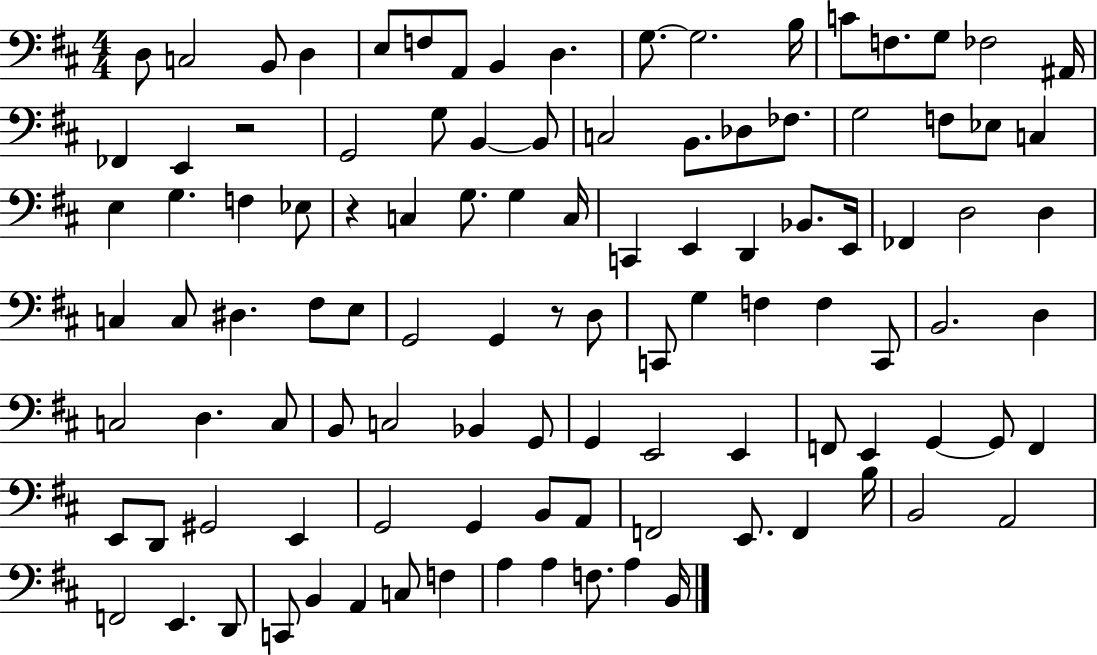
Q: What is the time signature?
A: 4/4